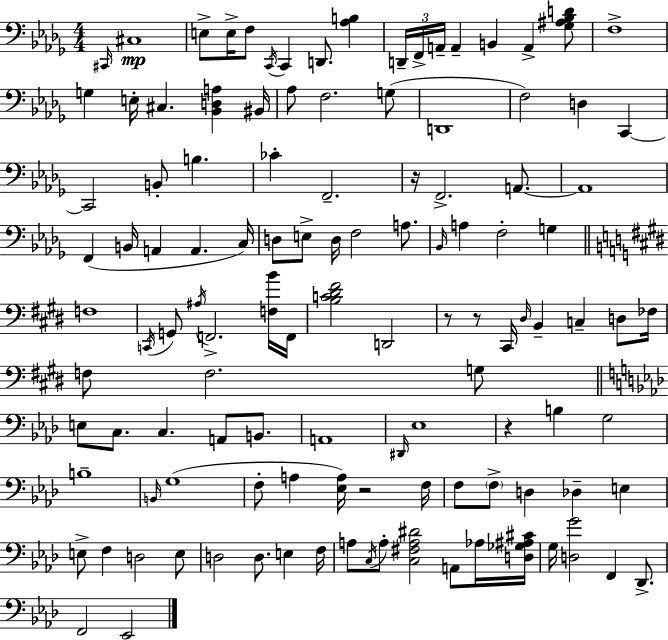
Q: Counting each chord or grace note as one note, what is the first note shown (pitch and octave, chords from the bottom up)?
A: C#2